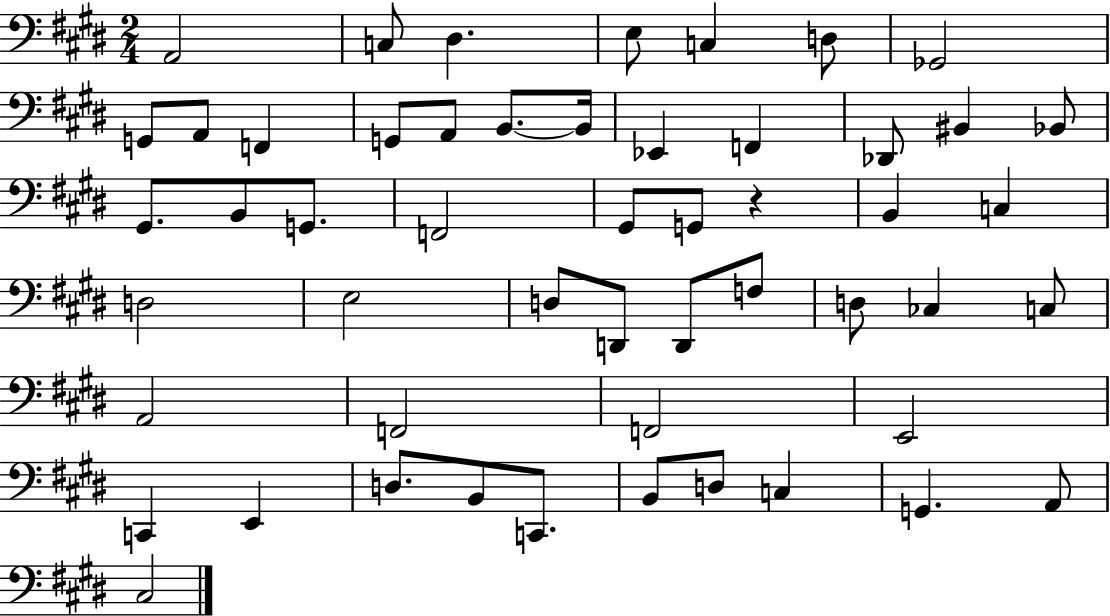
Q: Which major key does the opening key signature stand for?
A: E major